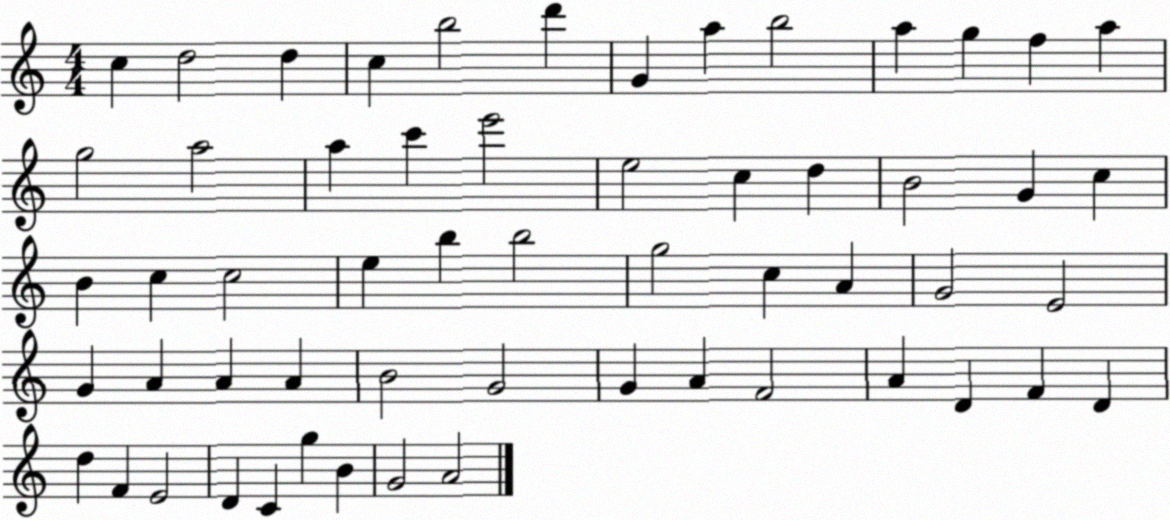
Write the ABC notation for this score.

X:1
T:
M:4/4
L:1/8
K:C
c2 d4 d2 | c2 b4 d'2 | G2 a2 b4 | a2 g2 f2 a2 |
g4 a4 | a2 c'2 e'4 | e4 c2 d2 | B4 G2 c2 |
B2 c2 c4 | e2 b2 b4 | g4 c2 A2 | G4 E4 |
G2 A2 A2 A2 | B4 G4 | G2 A2 F4 | A2 D2 F2 D2 |
d2 F2 E4 | D2 C2 g2 B2 | G4 A4 |]